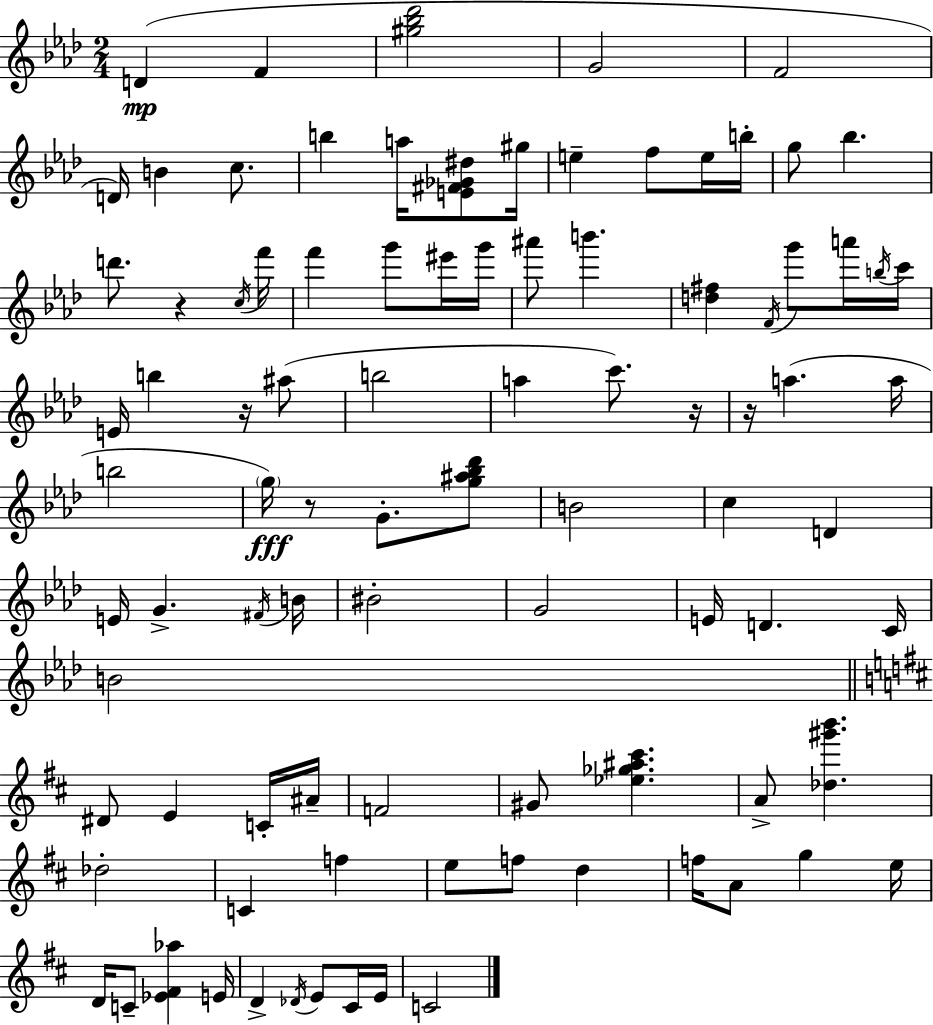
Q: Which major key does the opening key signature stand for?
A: Ab major